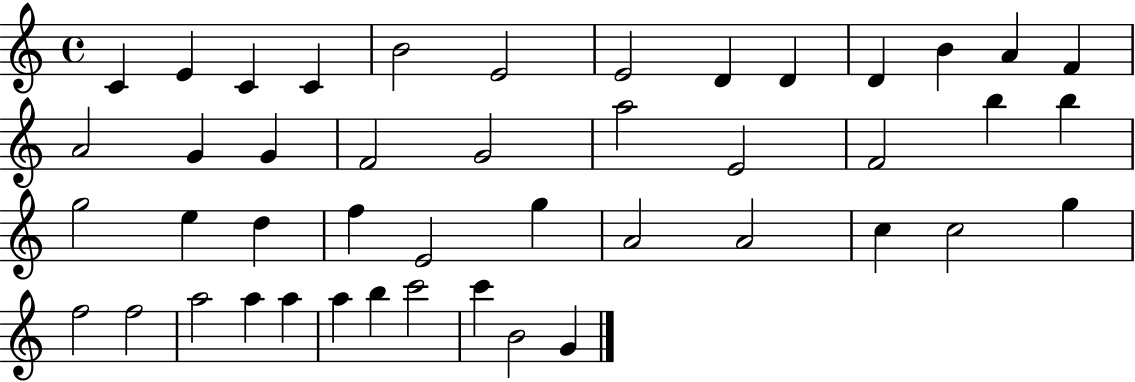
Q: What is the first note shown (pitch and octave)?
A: C4